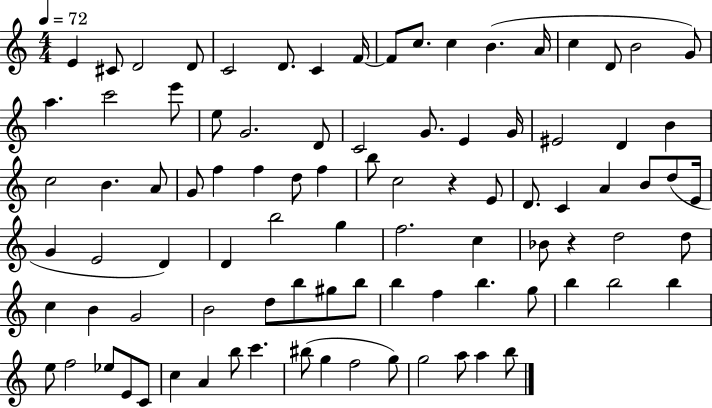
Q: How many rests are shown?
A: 2